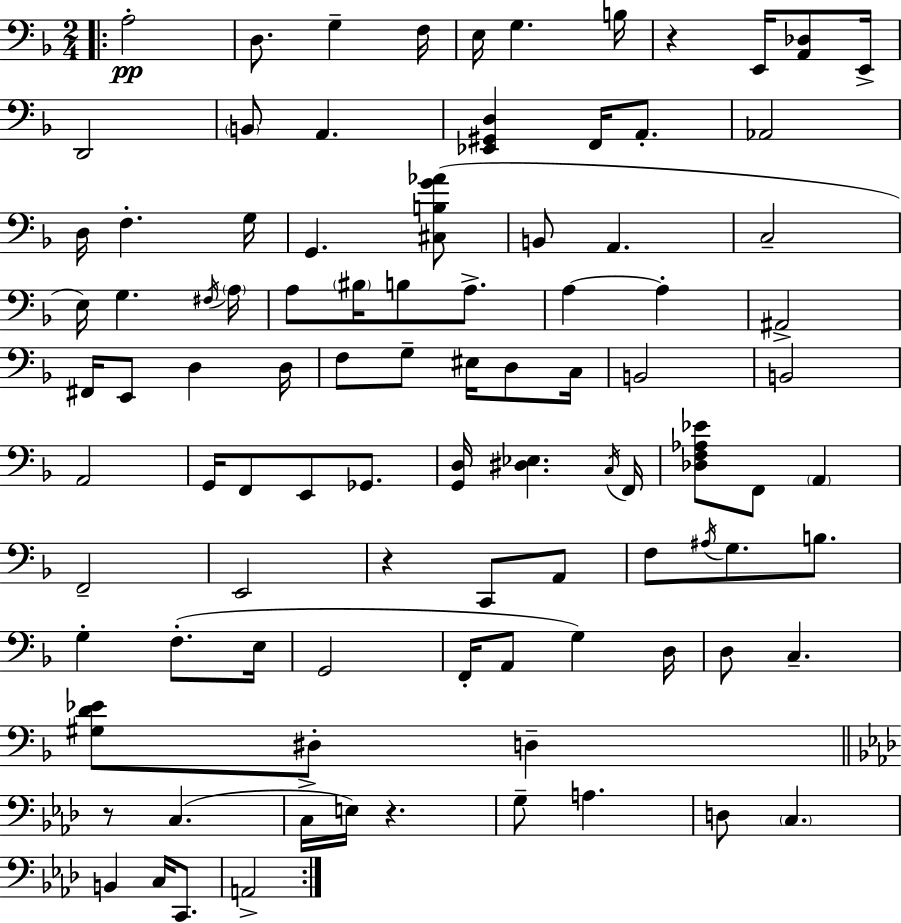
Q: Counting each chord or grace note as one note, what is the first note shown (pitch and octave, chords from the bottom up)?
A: A3